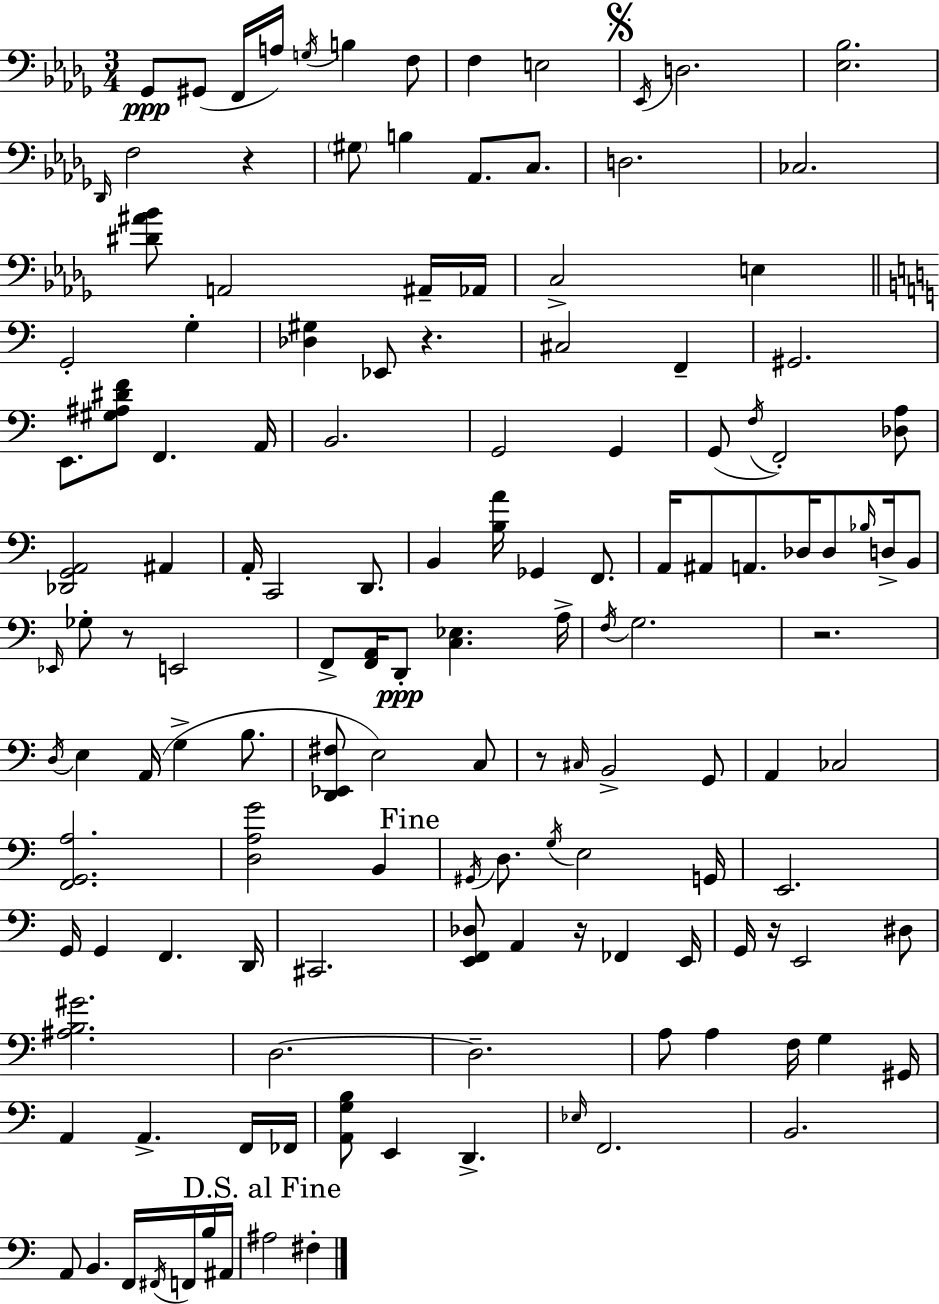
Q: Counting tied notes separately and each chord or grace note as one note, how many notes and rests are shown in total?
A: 139